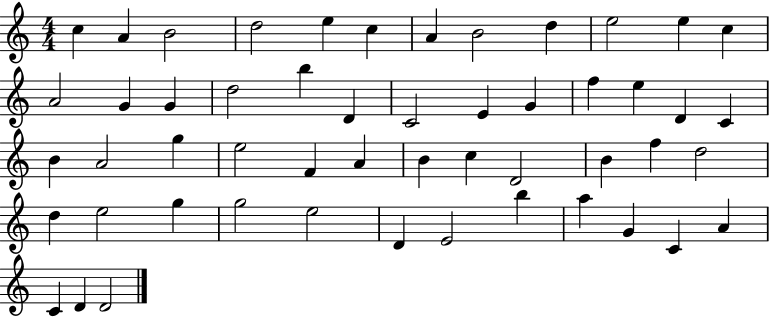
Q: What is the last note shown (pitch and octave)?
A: D4